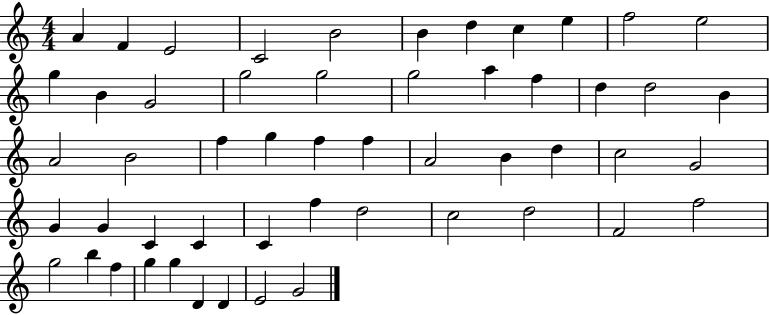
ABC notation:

X:1
T:
M:4/4
L:1/8
K:C
A2 F2 E4 | C4 B4 | B2 d2 c2 e2 | f4 e4 |
g2 B2 G4 | g4 g4 | g4 a2 f2 | d2 d4 B2 |
A4 B4 | f2 g2 f2 f2 | A4 B2 d2 | c4 G4 |
G2 G2 C2 C2 | C2 f2 d4 | c4 d4 | F4 f4 |
g4 b2 f2 | g2 g2 D2 D2 | E4 G4 |]